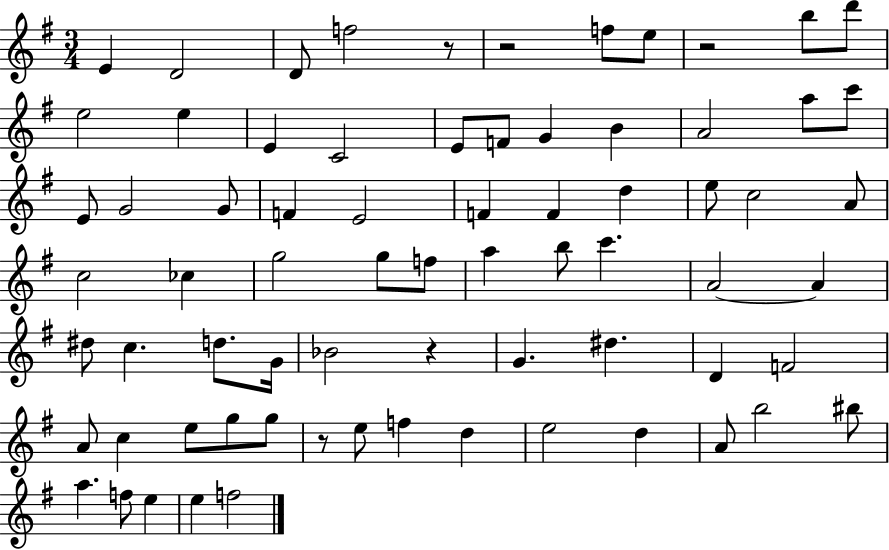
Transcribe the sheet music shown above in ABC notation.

X:1
T:
M:3/4
L:1/8
K:G
E2 D4 | D =f4 z | z4 =f e | z4 b d' |
e4 e2 | E2 C4 | E =F G2 B2 | A4 a c' |
E G4 G | =F2 E4 | =F2 =F2 d2 | e c4 A |
c4 _c2 | g4 g =f | a2 b c'3 | A4- A2 |
^d c3 =d3/2 G/2 | _B4 z2 | G3 ^d3 | D2 =F4 |
A c2 e g g | z e =f2 d2 | e4 d2 | A b4 ^b |
a3 =f e2 | e2 =f4 |]